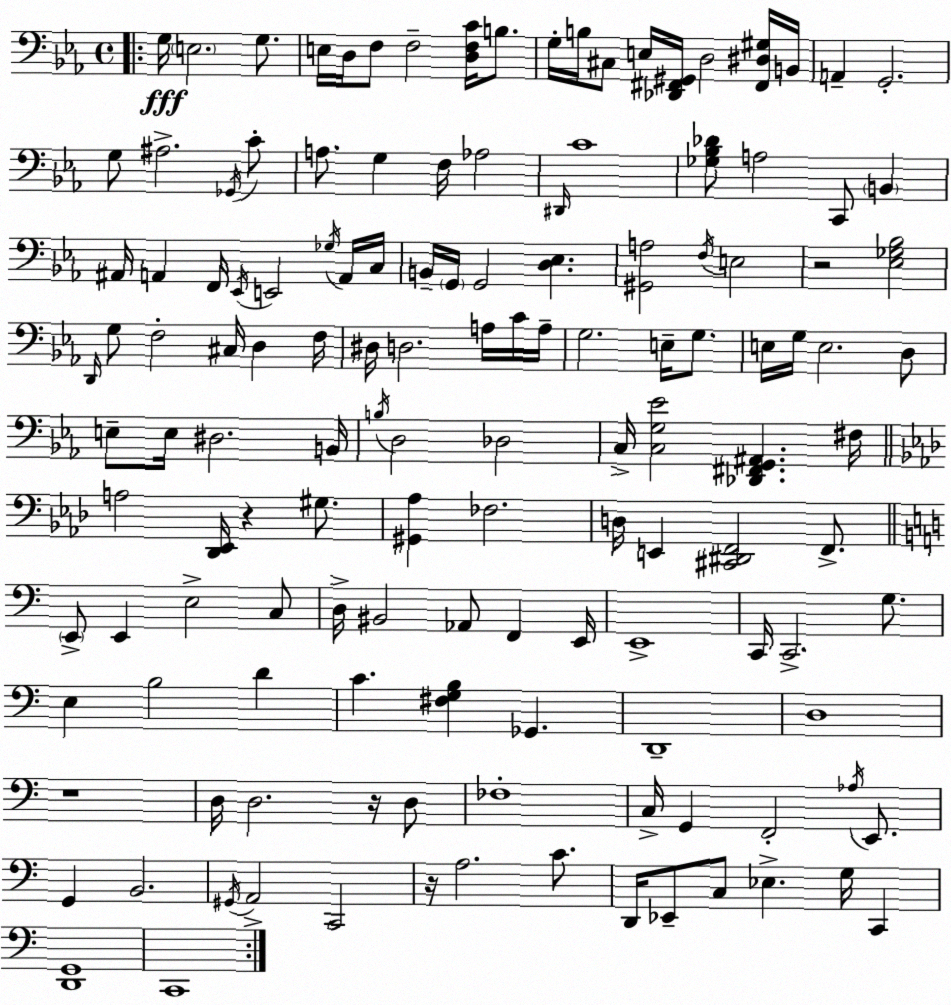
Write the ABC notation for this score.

X:1
T:
M:C
L:1/8
K:Cm clef=bass
|: !fff!G,/2 =E,6 G,3/2 | =E,/2 D,/2 F, !tenuto!F,4 [D,F,C]/2 =B,3/2 | .G,/2 =B,/2 ^C, =E,/2 [_D,,^F,,^G,,]/2 =D,4 [^F,,^D,^G,]/2 =B,,/2 | !tenuto!=A,,2 .G,,6 |
G, !accent!^A,6 {/_G,,/2} .C | =A,3/2 G,2 F,/2 _A,4 | {^D,,/2} C8 | [_G,B,_D] =A,4 C,, =B,,2 |
^A,,/2 =A,,2 F,,/2 {/E,,/2} =E,,4 {/_G,/2} =A,,/2 C,/2 | !tenuto!=B,,/2 G,,/2 G,,4 [D,E,]3 | [^G,,=A,]4 {/F,/2} =E,4 | z4 [E,_G,B,]4 |
{D,,/2} G, .F,4 ^C,/2 D,2 F,/2 | ^D,/2 =D,6 =A,/2 C/2 !tenuto!=A,/2 | G,6 !tenuto!=E,/2 G,3/2 | =E,/2 G,/2 =E,6 D, |
!tenuto!=E, =E,/2 ^D,6 =B,,/2 | {/=B,/2} D,4 _D,4 | !accent!C,/2 [C,G,E]4 [_D,,^F,,G,,^A,,]3 ^F,/2 ||
K:Fm clef=bass
=A,4 [D,,E,,]/2 z2 ^G,3/2 | [^G,,A,]2 _F,6 | =D,/2 =E,,2 [^C,,^D,,F,,]4 !accent!F,,3/2 ||
K:C clef=bass
!accent!E,, E,,2 !accent!E,4 C, | !accent!D,/2 ^B,,4 _A,, F,,2 E,,/2 | !accent!E,,8 | C,,/2 !accent!C,,6 G,3/2 |
E,2 B,4 D2 | C3 [^F,G,B,]2 _G,,3 | !tenuto!D,,8 | D,8 |
z8 | D,/2 D,6 z/2 D, | ._F,8 | !accent!C,/2 G,,2 .F,,4 {/_A,/2} E,,3/2 |
G,,2 B,,6 | {/^G,,/2} !accent!A,,4 C,,4 | z/2 A,6 C3/2 | D,,/2 !tenuto!_E,, C, !accent!_E,3 G,/2 C,,2 |
[D,,G,,]8 | C,,8 :|